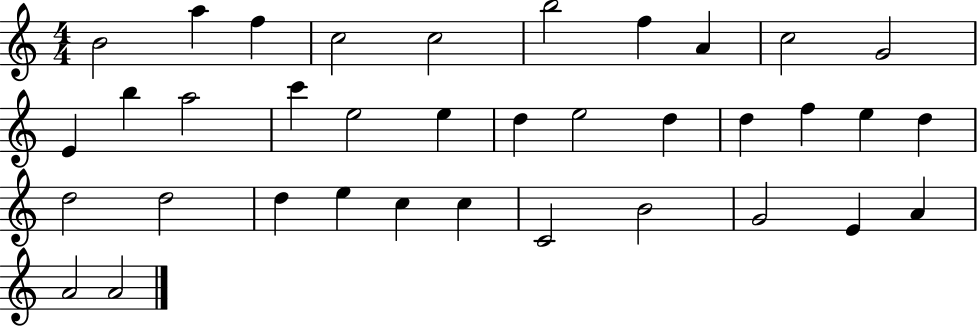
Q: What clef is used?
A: treble